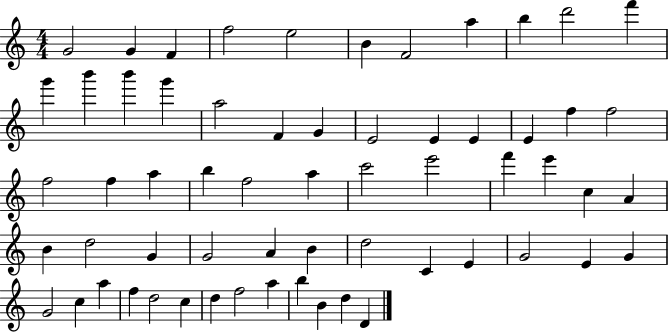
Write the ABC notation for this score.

X:1
T:
M:4/4
L:1/8
K:C
G4 G2 F2 | f4 e4 | B2 F4 a2 | b2 d'4 f'2 |
g'2 b'2 b'2 g'2 | a4 F2 G2 | E4 E2 E2 | E2 f2 f4 |
f4 f2 a2 | b2 f4 a2 | c'4 e'4 | f'2 e'2 c2 A2 |
B2 d4 G2 | G4 A2 B2 | d4 C2 E2 | G4 E2 G2 |
G4 c2 a2 | f2 d4 c2 | d2 f4 a2 | b2 B2 d2 D2 |]